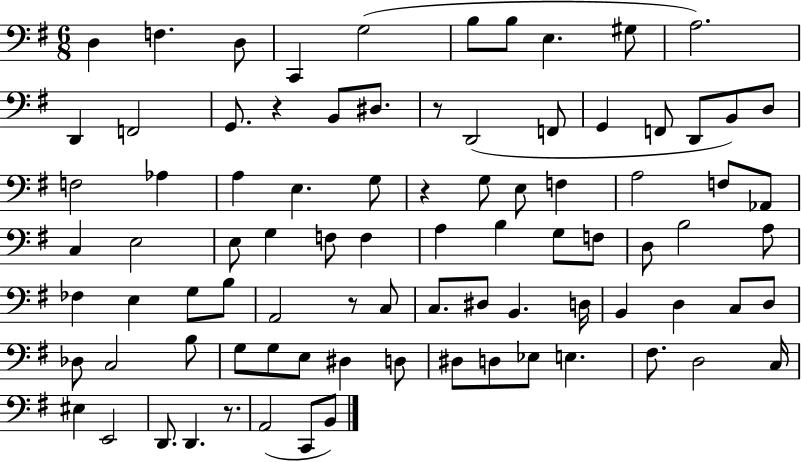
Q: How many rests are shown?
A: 5